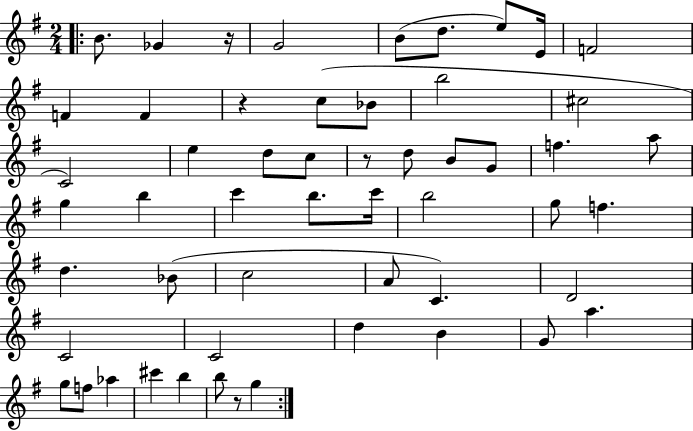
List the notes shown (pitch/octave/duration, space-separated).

B4/e. Gb4/q R/s G4/h B4/e D5/e. E5/e E4/s F4/h F4/q F4/q R/q C5/e Bb4/e B5/h C#5/h C4/h E5/q D5/e C5/e R/e D5/e B4/e G4/e F5/q. A5/e G5/q B5/q C6/q B5/e. C6/s B5/h G5/e F5/q. D5/q. Bb4/e C5/h A4/e C4/q. D4/h C4/h C4/h D5/q B4/q G4/e A5/q. G5/e F5/e Ab5/q C#6/q B5/q B5/e R/e G5/q